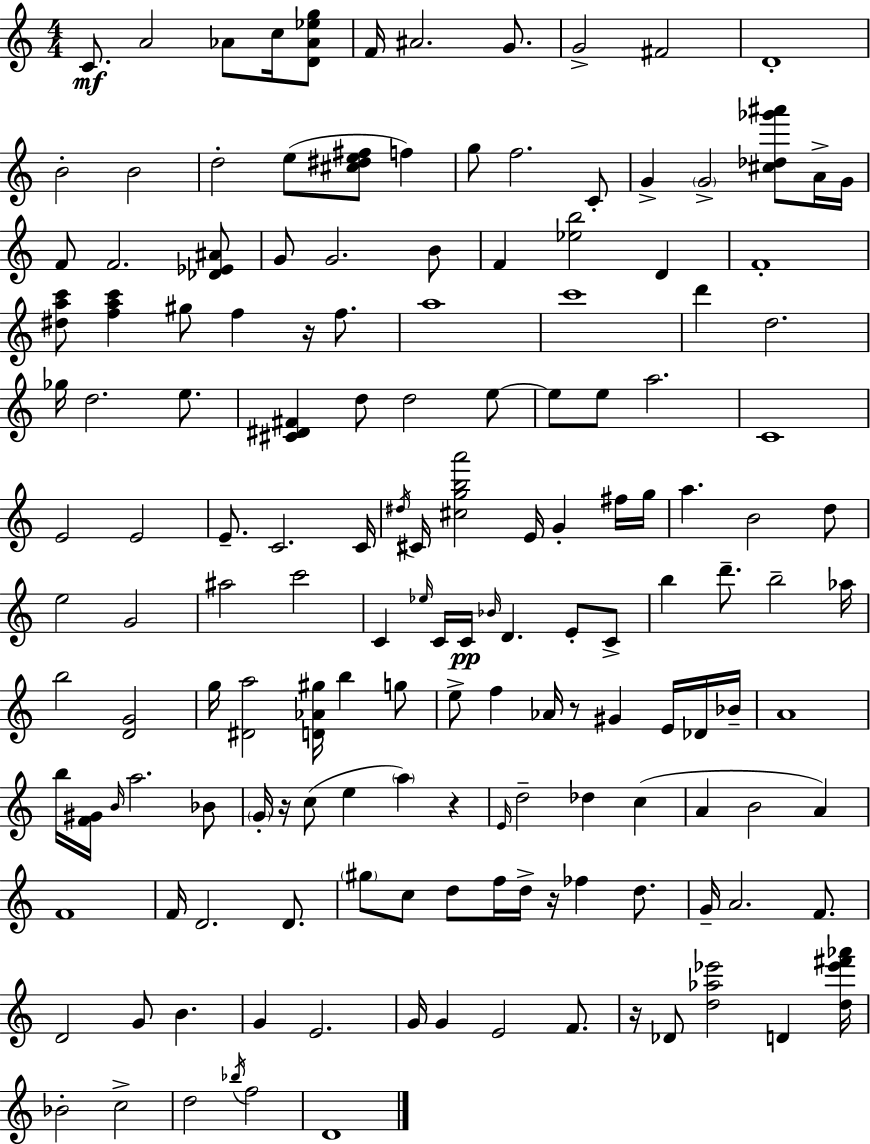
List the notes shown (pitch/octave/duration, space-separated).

C4/e. A4/h Ab4/e C5/s [D4,Ab4,Eb5,G5]/e F4/s A#4/h. G4/e. G4/h F#4/h D4/w B4/h B4/h D5/h E5/e [C#5,D#5,E5,F#5]/e F5/q G5/e F5/h. C4/e G4/q G4/h [C#5,Db5,Gb6,A#6]/e A4/s G4/s F4/e F4/h. [Db4,Eb4,A#4]/e G4/e G4/h. B4/e F4/q [Eb5,B5]/h D4/q F4/w [D#5,A5,C6]/e [F5,A5,C6]/q G#5/e F5/q R/s F5/e. A5/w C6/w D6/q D5/h. Gb5/s D5/h. E5/e. [C#4,D#4,F#4]/q D5/e D5/h E5/e E5/e E5/e A5/h. C4/w E4/h E4/h E4/e. C4/h. C4/s {D#5/s} C#4/s [C#5,G5,B5,A6]/h E4/s G4/q F#5/s G5/s A5/q. B4/h D5/e E5/h G4/h A#5/h C6/h C4/q {Eb5/s} C4/s C4/s {Bb4/s} D4/q. E4/e C4/e B5/q D6/e. B5/h Ab5/s B5/h [D4,G4]/h G5/s [D#4,A5]/h [D4,Ab4,G#5]/s B5/q G5/e E5/e F5/q Ab4/s R/e G#4/q E4/s Db4/s Bb4/s A4/w B5/s [F4,G#4]/s {B4/s} A5/h. Bb4/e G4/s R/s C5/e E5/q A5/q R/q {E4/s} D5/h Db5/q C5/q A4/q B4/h A4/q F4/w F4/s D4/h. D4/e. G#5/e C5/e D5/e F5/s D5/s R/s Fb5/q D5/e. G4/s A4/h. F4/e. D4/h G4/e B4/q. G4/q E4/h. G4/s G4/q E4/h F4/e. R/s Db4/e [D5,Ab5,Eb6]/h D4/q [D5,Eb6,F#6,Ab6]/s Bb4/h C5/h D5/h {Bb5/s} F5/h D4/w